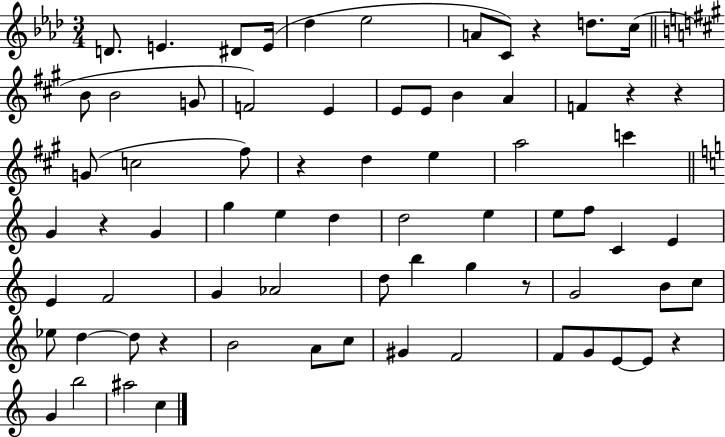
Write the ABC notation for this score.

X:1
T:
M:3/4
L:1/8
K:Ab
=D3/2 =E3 ^D (=E/2 | d2 e4 | =A C) z2 =d3/2 (c/2 ||
K:A
B B4 =G | =F4) E2 | E E B2 A2 | =F2 z2 z2 |
(=G =c4 f) | z2 d2 e2 | a4 =c'2 ||
K:C
G2 z2 G2 | g2 e2 d2 | d4 e2 | e f C2 E2 |
E2 F4 | G2 _A4 | d b2 g2 z | G4 B c |
_e d2- d z2 | B4 A c | ^G2 F4 | F G E- E z2 |
G2 b4 | ^a4 c2 |]